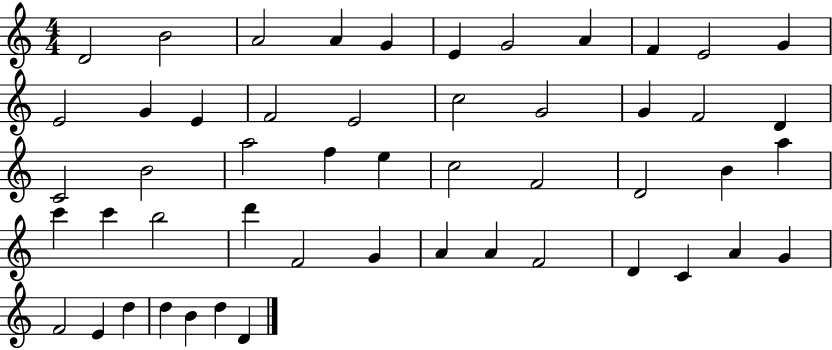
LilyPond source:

{
  \clef treble
  \numericTimeSignature
  \time 4/4
  \key c \major
  d'2 b'2 | a'2 a'4 g'4 | e'4 g'2 a'4 | f'4 e'2 g'4 | \break e'2 g'4 e'4 | f'2 e'2 | c''2 g'2 | g'4 f'2 d'4 | \break c'2 b'2 | a''2 f''4 e''4 | c''2 f'2 | d'2 b'4 a''4 | \break c'''4 c'''4 b''2 | d'''4 f'2 g'4 | a'4 a'4 f'2 | d'4 c'4 a'4 g'4 | \break f'2 e'4 d''4 | d''4 b'4 d''4 d'4 | \bar "|."
}